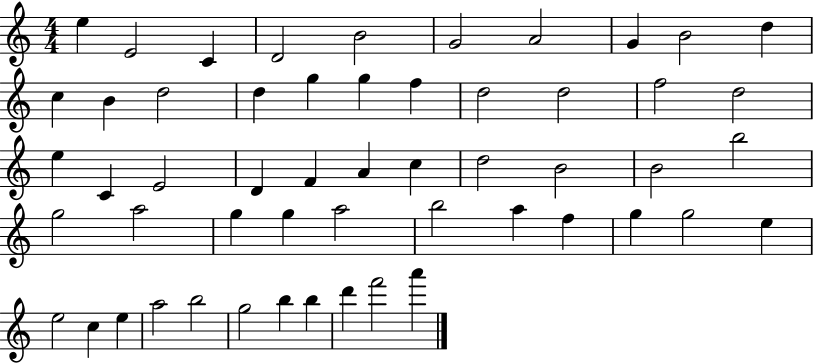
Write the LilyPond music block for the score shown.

{
  \clef treble
  \numericTimeSignature
  \time 4/4
  \key c \major
  e''4 e'2 c'4 | d'2 b'2 | g'2 a'2 | g'4 b'2 d''4 | \break c''4 b'4 d''2 | d''4 g''4 g''4 f''4 | d''2 d''2 | f''2 d''2 | \break e''4 c'4 e'2 | d'4 f'4 a'4 c''4 | d''2 b'2 | b'2 b''2 | \break g''2 a''2 | g''4 g''4 a''2 | b''2 a''4 f''4 | g''4 g''2 e''4 | \break e''2 c''4 e''4 | a''2 b''2 | g''2 b''4 b''4 | d'''4 f'''2 a'''4 | \break \bar "|."
}